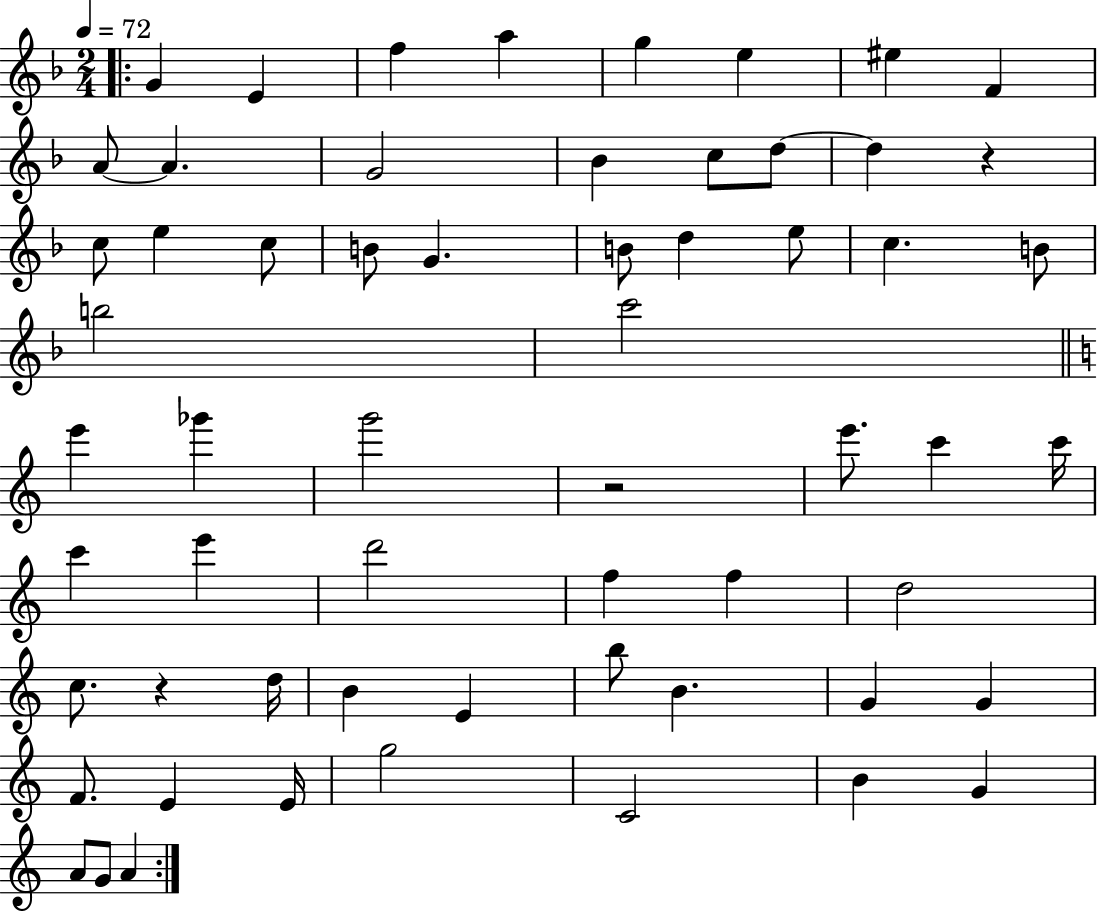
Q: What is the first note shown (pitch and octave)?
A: G4